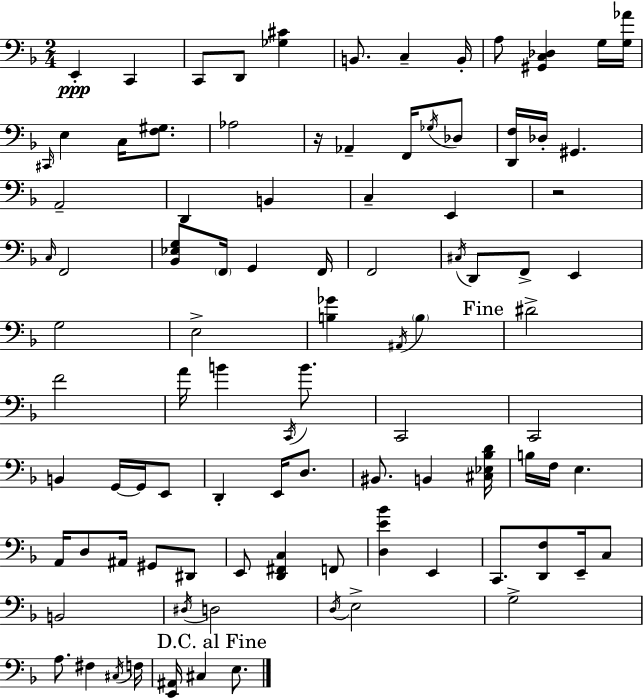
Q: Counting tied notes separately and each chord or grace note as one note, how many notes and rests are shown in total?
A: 95